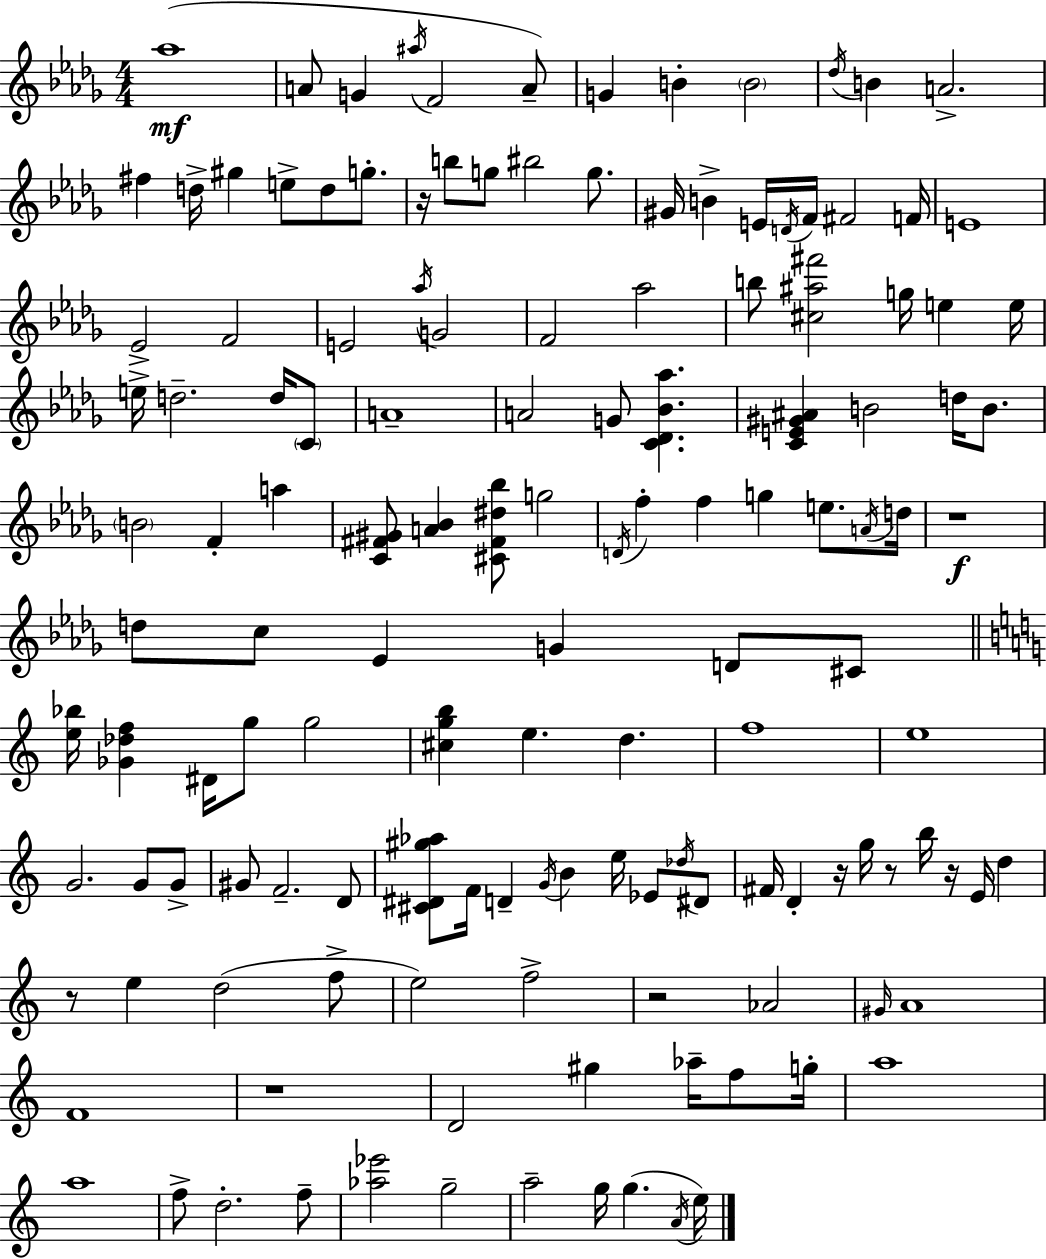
X:1
T:
M:4/4
L:1/8
K:Bbm
(!mf!a8 | =A =G2 {/^a/2} F4 !tenuto!=A) | =G2 .=B2 =B4 | {/d/2} =B2 !accent!=A6 |
^f2 !accent!=d/2 ^g2 !accent!=e =d .=g3/2 | z/2 =b =g ^b4 =g3/2 | ^G/2 !accent!=B2 =E/2 {/=D/2} F/2 ^F4 =F/2 | =E8 |
!accent!E4 F4 | =E4 {/a/2} =G4 | F4 a4 | =b [^c^a^f']4 =g/2 =e2 =e/2 |
!accent!=e/2 !tenuto!=d6 =d/2 C | !tenuto!=A8 | =A4 =G [CDB_a]3 | [C=E^G^A]2 =B4 =d/2 =B3/2 |
=B4 .F2 =a2 | [C^F^G] [=AB]2 [^C^F^db] =g4 | {/=D/2} .f2 f2 =g2 =e3/2 {/=A/2} =d/2 | !f!z8 |
=d c E2 =G2 =D ^C ||
K:C
[e_b]/2 [_G_df]2 ^D/2 =g =g4 | [^cgb]2 e3 d3 | f8 | e8 |
G6 G !accent!G | ^G !tenuto!F6 D | [^C^D^g_a] F/2 !tenuto!=D2 {/=G/2} B2 e/2 _E {/_d/2} ^D | ^F/2 .D2 z/2 g/2 z b/2 z/2 E/2 d2 |
z e2 (d4 !accent!f | e4) !accent!f4 | z4 _A4 | {^G/2} A8 |
F8 | z8 | D4 ^g2 !tenuto!_a/2 f .=g/2 | a8 |
a8 | !accent!f .d6 !tenuto!f | [_a_e']4 !tenuto!g4 | !tenuto!a4 g/2 (g3 {/A/2} e/2) |]